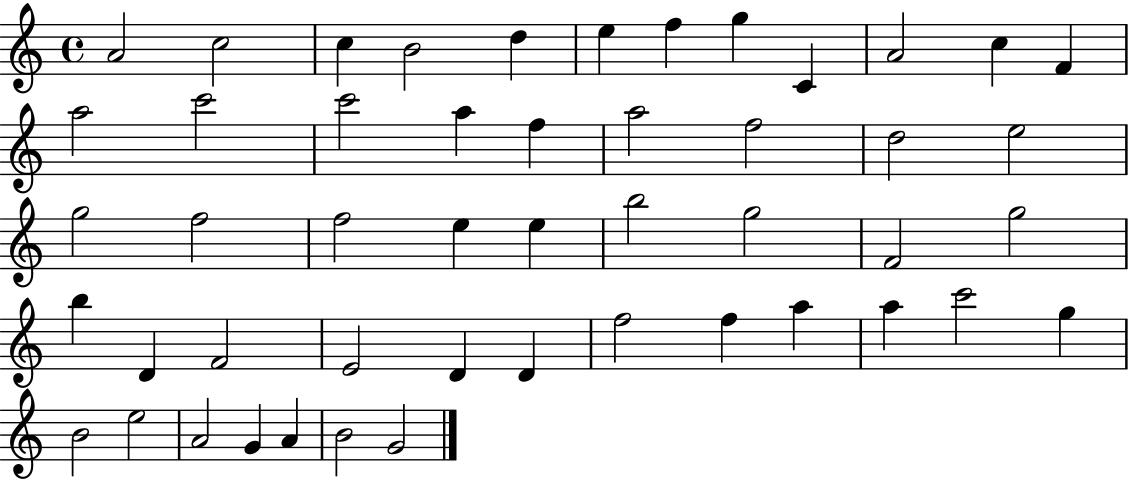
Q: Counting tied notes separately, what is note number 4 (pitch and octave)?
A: B4